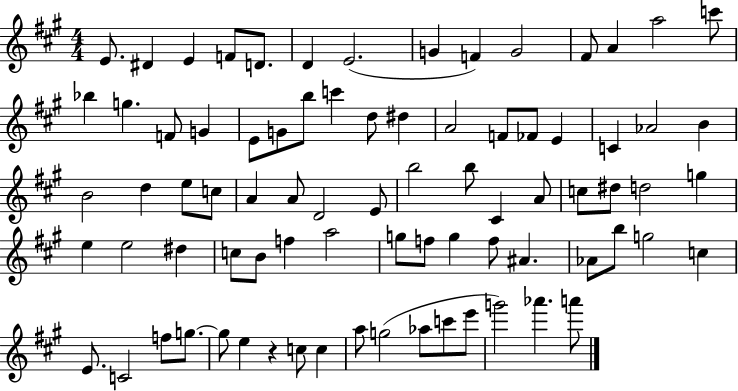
E4/e. D#4/q E4/q F4/e D4/e. D4/q E4/h. G4/q F4/q G4/h F#4/e A4/q A5/h C6/e Bb5/q G5/q. F4/e G4/q E4/e G4/e B5/e C6/q D5/e D#5/q A4/h F4/e Fb4/e E4/q C4/q Ab4/h B4/q B4/h D5/q E5/e C5/e A4/q A4/e D4/h E4/e B5/h B5/e C#4/q A4/e C5/e D#5/e D5/h G5/q E5/q E5/h D#5/q C5/e B4/e F5/q A5/h G5/e F5/e G5/q F5/e A#4/q. Ab4/e B5/e G5/h C5/q E4/e. C4/h F5/e G5/e. G5/e E5/q R/q C5/e C5/q A5/e G5/h Ab5/e C6/e E6/e G6/h Ab6/q. A6/e